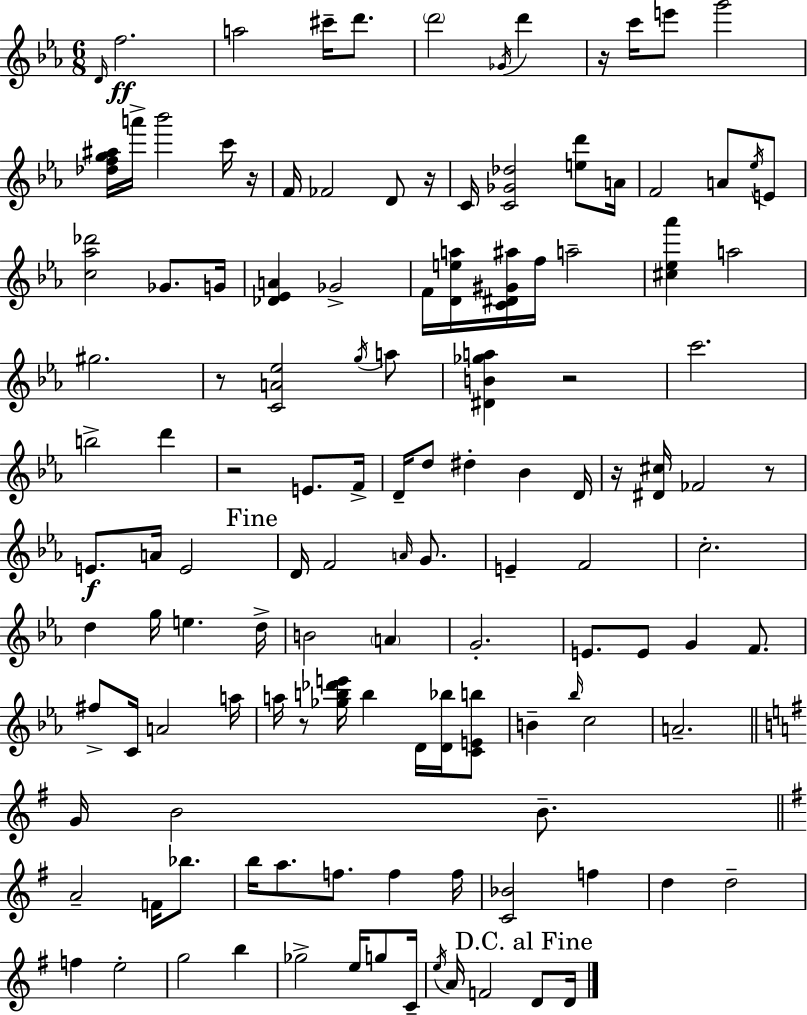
X:1
T:
M:6/8
L:1/8
K:Eb
{D/2} !ff!f6 | =a4 !tenuto!^c'/2 d'3/2 | d'4 {/_G/2} d'2 | z/2 c'/2 =e' g'4 |
[_dfg^a]/2 !accent!=a'/2 b'4 c'/2 z/2 | F/2 _F4 D z/2 | C/2 [C_G_d]4 [=e=d'] =A/2 | F4 =A {/e/2} =E |
[ca_d']4 _G3/2 =G/2 | [_DE=A]2 !accent!_G4 | F/2 [D=e=a]/2 [C^D^G^a]/2 f/2 !tenuto!=a4 | [^cea']2 =a4 |
^g6 | z [C=Ae]4 {/g/2} =a | [^D=B_g=a]2 z4 | c'6 |
!accent!=b4 d'2 | z4 =E3/2 !accent!F/2 | !tenuto!D/2 d .^d2 B2 =D/2 | z/2 [^D^c]/2 _F4 z |
!f!=E3/2 =A/2 =E4 "^Fine"| D/2 F4 {=A/2} G3/2 | !tenuto!=E2 F4 | .c6 |
d2 g/2 =e3 !accent!d/2 | =B4 =A2 | .G6 | =E3/2 =E G2 F3/2 |
!accent!^f C/2 =A4 =a/2 | =a/2 z [_g=b_d'=e']/2 =b2 =D/2 [=D_b]/2 [C=E=b] | !tenuto!=B2 {_b/2} c4 | !tenuto!=A6 ||
K:Em
G/2 B4 !tenuto!B3/2 ||
K:G
!tenuto!A4 =F/2 _b3/2 | b/2 a3/2 =f3/2 =f2 =f/2 | [C_B]4 =f2 | d2 !tenuto!d4 |
=f2 .e4 | g4 b2 | !accent!_g4 e/2 =g !tenuto!C/2 | {/e/2} A/2 =F4 D D/2 "^D.C. al Fine"|]